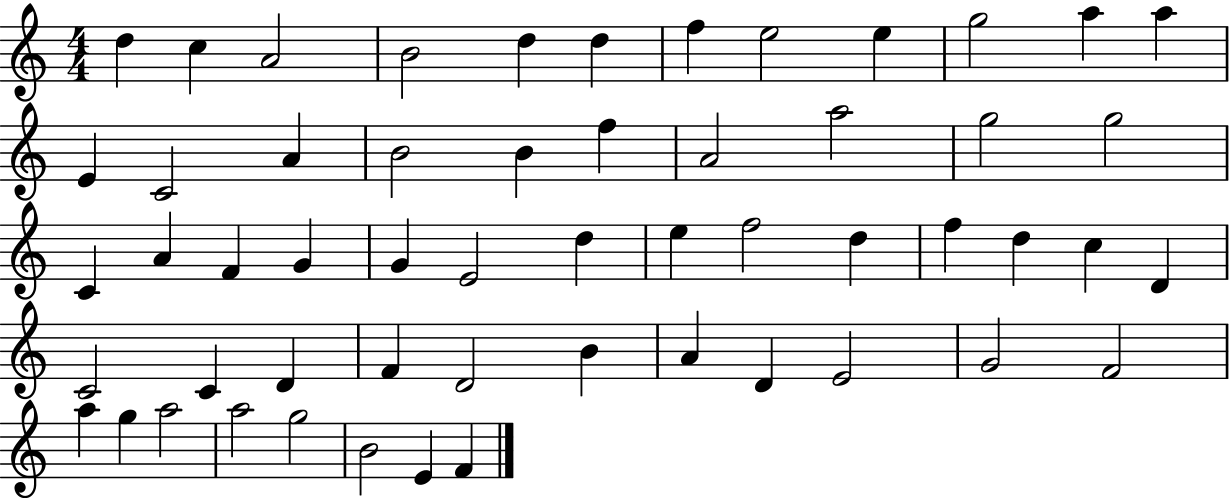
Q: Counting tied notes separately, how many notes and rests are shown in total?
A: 55